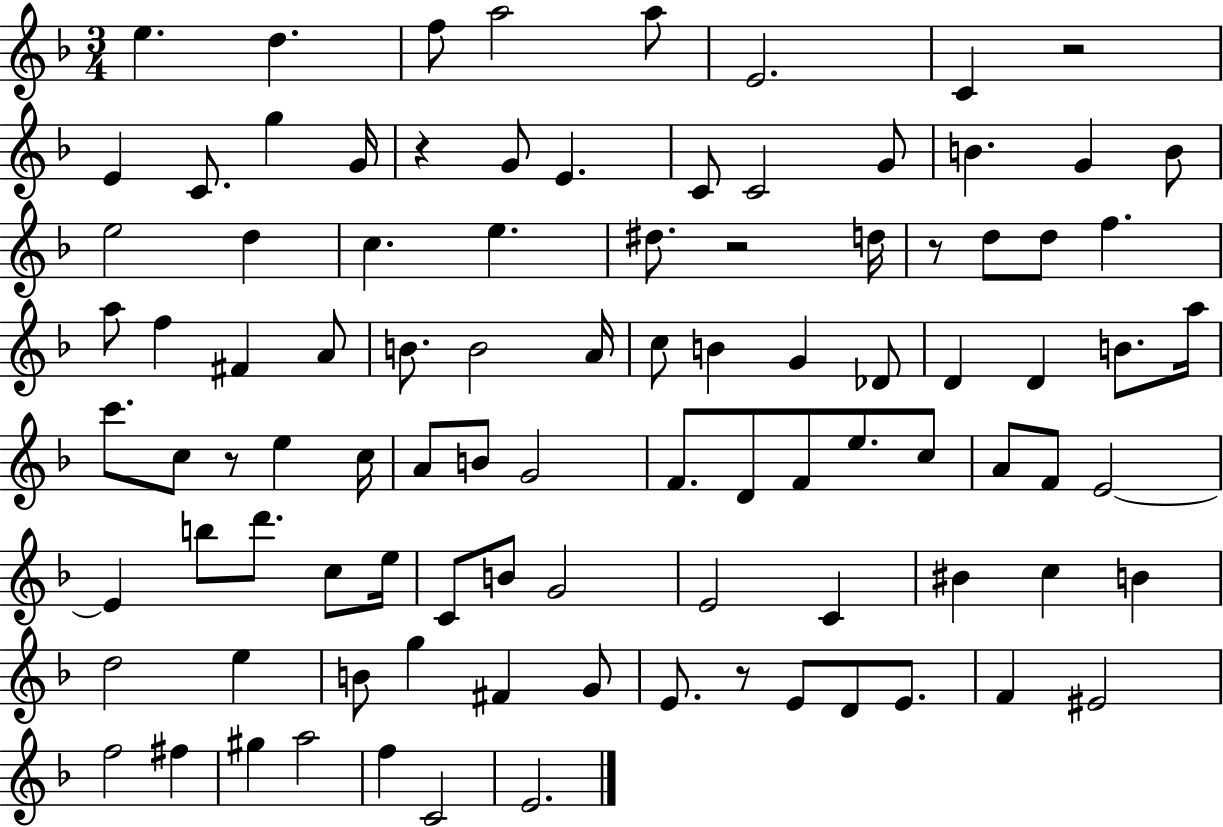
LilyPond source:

{
  \clef treble
  \numericTimeSignature
  \time 3/4
  \key f \major
  e''4. d''4. | f''8 a''2 a''8 | e'2. | c'4 r2 | \break e'4 c'8. g''4 g'16 | r4 g'8 e'4. | c'8 c'2 g'8 | b'4. g'4 b'8 | \break e''2 d''4 | c''4. e''4. | dis''8. r2 d''16 | r8 d''8 d''8 f''4. | \break a''8 f''4 fis'4 a'8 | b'8. b'2 a'16 | c''8 b'4 g'4 des'8 | d'4 d'4 b'8. a''16 | \break c'''8. c''8 r8 e''4 c''16 | a'8 b'8 g'2 | f'8. d'8 f'8 e''8. c''8 | a'8 f'8 e'2~ | \break e'4 b''8 d'''8. c''8 e''16 | c'8 b'8 g'2 | e'2 c'4 | bis'4 c''4 b'4 | \break d''2 e''4 | b'8 g''4 fis'4 g'8 | e'8. r8 e'8 d'8 e'8. | f'4 eis'2 | \break f''2 fis''4 | gis''4 a''2 | f''4 c'2 | e'2. | \break \bar "|."
}